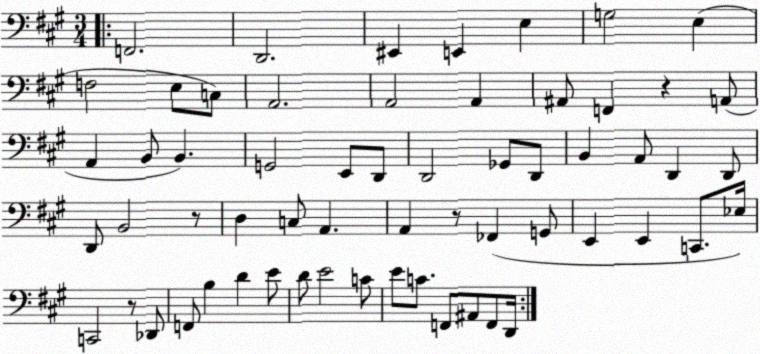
X:1
T:
M:3/4
L:1/8
K:A clef=bass
|: =F,,6 | D,,6 | ^E,,2 =E,,2 =E,2 | =G,4 (E,2 |
=F,4 E, =C,) | A,,6 | A,,4 A,,2 | ^A,, =F,,2 z2 (=A,, |
A,,2 B,, B,,3) | =G,,4 E,, D,, | D,,4 _G,, D,, | B,,2 A,, D,,2 D,, |
D,, B,,4 z | D,2 =C, A,,3 | A,,2 z (_F,,2 =G,, | E,,2 E,,2 =C,,3/2 _E,/2) |
=C,,4 z _D,, | =F,, B,2 D2 E | D E4 =C | E =C3/2 =F,, ^A,, =F,, D,,/2 :|